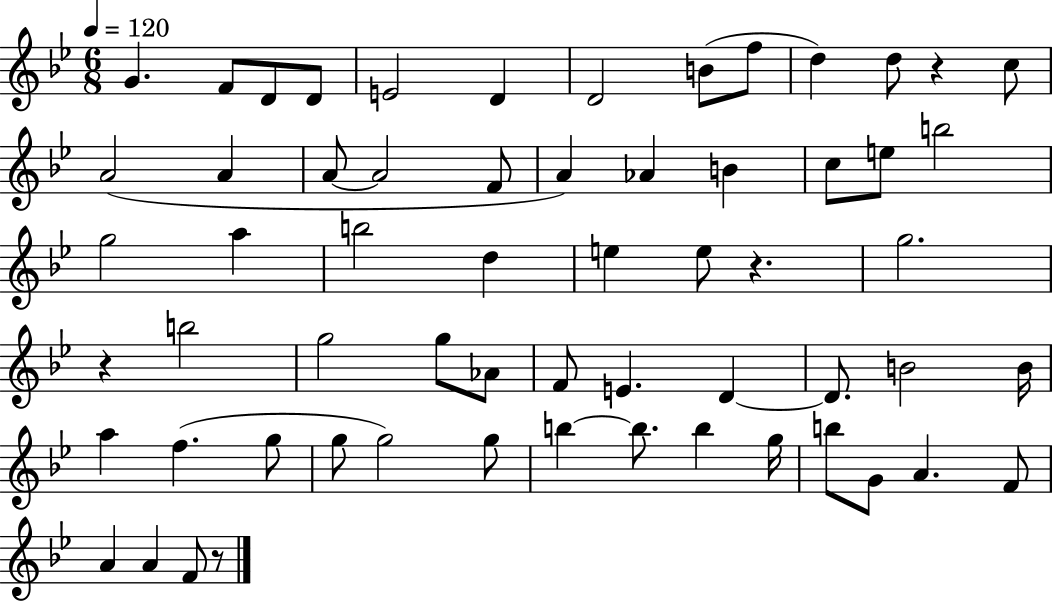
X:1
T:
M:6/8
L:1/8
Q:1/4=120
K:Bb
G3 F D D | =E4 D2 | D4 (=B f | d2) d z2 c |
(A4 A2 | A- A4 F | A2) _A2 =B2 | c =e =b4 |
g4 a2 | =b4 d2 | =e2 =e z3 | g6 |
z2 =b4 | g4 g _A | F =E3 D2- | D3/2 =B4 =B/2 |
a2 (f3 g | g g4) g | =b2- =b3/2 =b2 g/2 | =b G A3 F |
A2 A2 F z |]